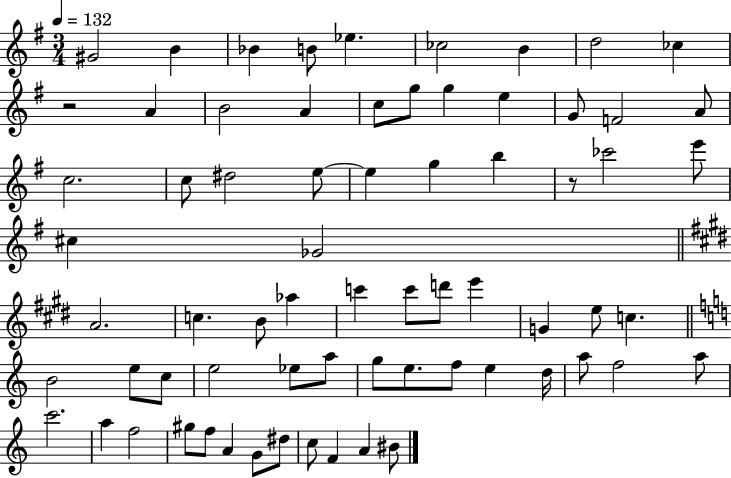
{
  \clef treble
  \numericTimeSignature
  \time 3/4
  \key g \major
  \tempo 4 = 132
  gis'2 b'4 | bes'4 b'8 ees''4. | ces''2 b'4 | d''2 ces''4 | \break r2 a'4 | b'2 a'4 | c''8 g''8 g''4 e''4 | g'8 f'2 a'8 | \break c''2. | c''8 dis''2 e''8~ | e''4 g''4 b''4 | r8 ces'''2 e'''8 | \break cis''4 ges'2 | \bar "||" \break \key e \major a'2. | c''4. b'8 aes''4 | c'''4 c'''8 d'''8 e'''4 | g'4 e''8 c''4. | \break \bar "||" \break \key a \minor b'2 e''8 c''8 | e''2 ees''8 a''8 | g''8 e''8. f''8 e''4 d''16 | a''8 f''2 a''8 | \break c'''2. | a''4 f''2 | gis''8 f''8 a'4 g'8 dis''8 | c''8 f'4 a'4 bis'8 | \break \bar "|."
}